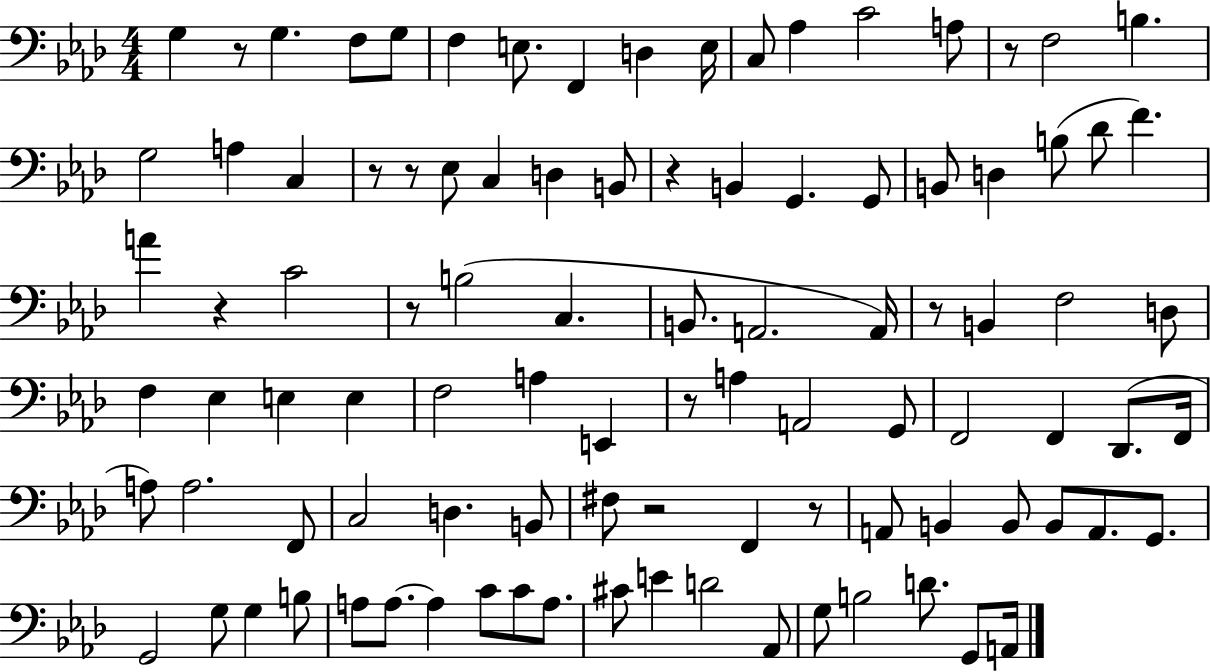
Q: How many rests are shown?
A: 11